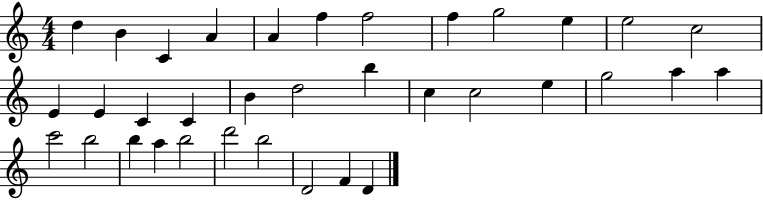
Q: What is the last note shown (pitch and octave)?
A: D4